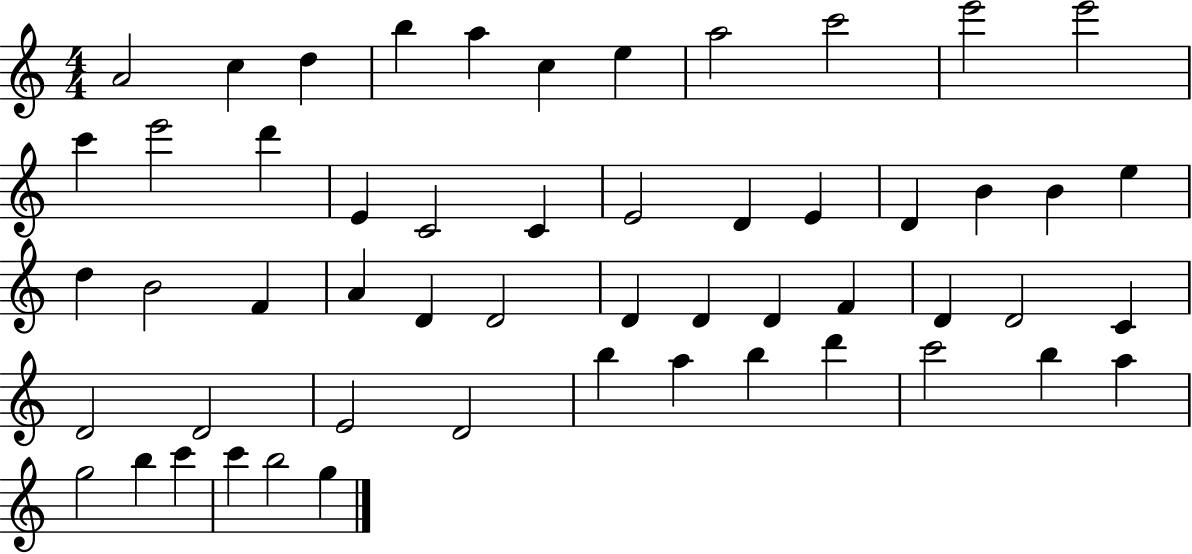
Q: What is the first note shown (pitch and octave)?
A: A4